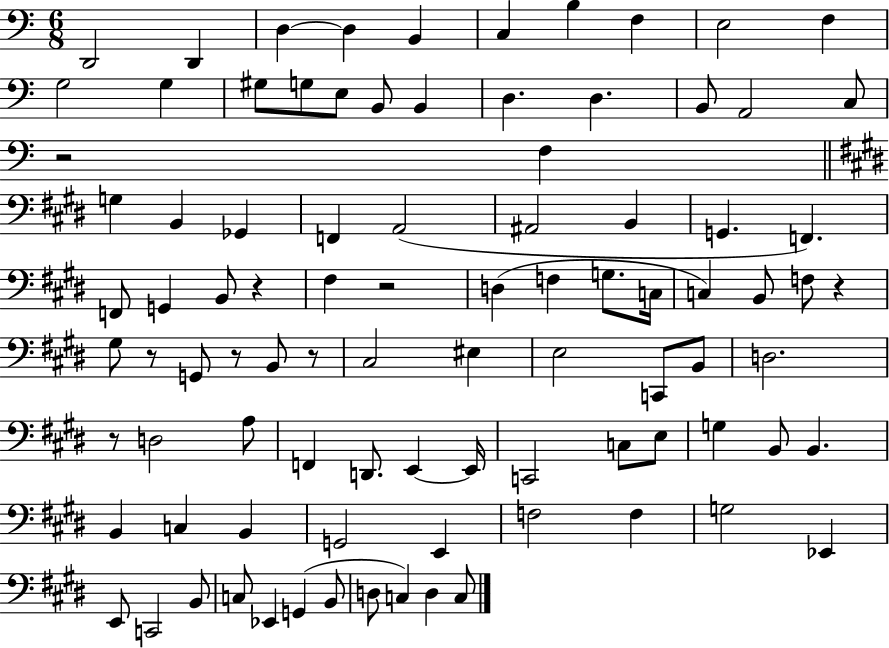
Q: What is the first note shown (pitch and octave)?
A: D2